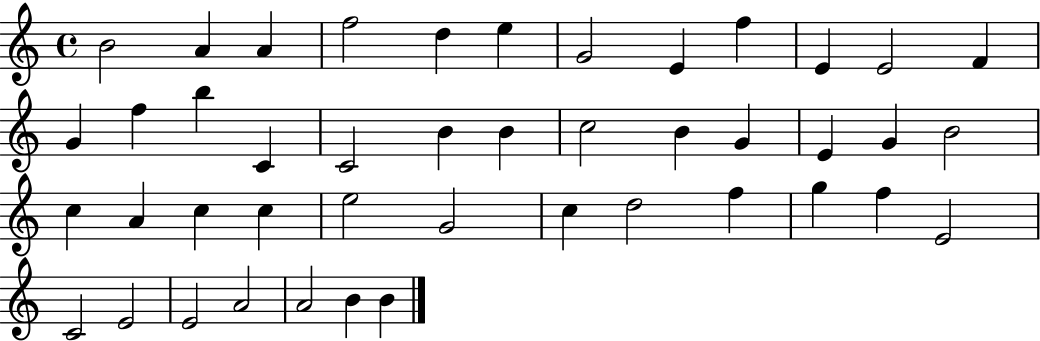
B4/h A4/q A4/q F5/h D5/q E5/q G4/h E4/q F5/q E4/q E4/h F4/q G4/q F5/q B5/q C4/q C4/h B4/q B4/q C5/h B4/q G4/q E4/q G4/q B4/h C5/q A4/q C5/q C5/q E5/h G4/h C5/q D5/h F5/q G5/q F5/q E4/h C4/h E4/h E4/h A4/h A4/h B4/q B4/q